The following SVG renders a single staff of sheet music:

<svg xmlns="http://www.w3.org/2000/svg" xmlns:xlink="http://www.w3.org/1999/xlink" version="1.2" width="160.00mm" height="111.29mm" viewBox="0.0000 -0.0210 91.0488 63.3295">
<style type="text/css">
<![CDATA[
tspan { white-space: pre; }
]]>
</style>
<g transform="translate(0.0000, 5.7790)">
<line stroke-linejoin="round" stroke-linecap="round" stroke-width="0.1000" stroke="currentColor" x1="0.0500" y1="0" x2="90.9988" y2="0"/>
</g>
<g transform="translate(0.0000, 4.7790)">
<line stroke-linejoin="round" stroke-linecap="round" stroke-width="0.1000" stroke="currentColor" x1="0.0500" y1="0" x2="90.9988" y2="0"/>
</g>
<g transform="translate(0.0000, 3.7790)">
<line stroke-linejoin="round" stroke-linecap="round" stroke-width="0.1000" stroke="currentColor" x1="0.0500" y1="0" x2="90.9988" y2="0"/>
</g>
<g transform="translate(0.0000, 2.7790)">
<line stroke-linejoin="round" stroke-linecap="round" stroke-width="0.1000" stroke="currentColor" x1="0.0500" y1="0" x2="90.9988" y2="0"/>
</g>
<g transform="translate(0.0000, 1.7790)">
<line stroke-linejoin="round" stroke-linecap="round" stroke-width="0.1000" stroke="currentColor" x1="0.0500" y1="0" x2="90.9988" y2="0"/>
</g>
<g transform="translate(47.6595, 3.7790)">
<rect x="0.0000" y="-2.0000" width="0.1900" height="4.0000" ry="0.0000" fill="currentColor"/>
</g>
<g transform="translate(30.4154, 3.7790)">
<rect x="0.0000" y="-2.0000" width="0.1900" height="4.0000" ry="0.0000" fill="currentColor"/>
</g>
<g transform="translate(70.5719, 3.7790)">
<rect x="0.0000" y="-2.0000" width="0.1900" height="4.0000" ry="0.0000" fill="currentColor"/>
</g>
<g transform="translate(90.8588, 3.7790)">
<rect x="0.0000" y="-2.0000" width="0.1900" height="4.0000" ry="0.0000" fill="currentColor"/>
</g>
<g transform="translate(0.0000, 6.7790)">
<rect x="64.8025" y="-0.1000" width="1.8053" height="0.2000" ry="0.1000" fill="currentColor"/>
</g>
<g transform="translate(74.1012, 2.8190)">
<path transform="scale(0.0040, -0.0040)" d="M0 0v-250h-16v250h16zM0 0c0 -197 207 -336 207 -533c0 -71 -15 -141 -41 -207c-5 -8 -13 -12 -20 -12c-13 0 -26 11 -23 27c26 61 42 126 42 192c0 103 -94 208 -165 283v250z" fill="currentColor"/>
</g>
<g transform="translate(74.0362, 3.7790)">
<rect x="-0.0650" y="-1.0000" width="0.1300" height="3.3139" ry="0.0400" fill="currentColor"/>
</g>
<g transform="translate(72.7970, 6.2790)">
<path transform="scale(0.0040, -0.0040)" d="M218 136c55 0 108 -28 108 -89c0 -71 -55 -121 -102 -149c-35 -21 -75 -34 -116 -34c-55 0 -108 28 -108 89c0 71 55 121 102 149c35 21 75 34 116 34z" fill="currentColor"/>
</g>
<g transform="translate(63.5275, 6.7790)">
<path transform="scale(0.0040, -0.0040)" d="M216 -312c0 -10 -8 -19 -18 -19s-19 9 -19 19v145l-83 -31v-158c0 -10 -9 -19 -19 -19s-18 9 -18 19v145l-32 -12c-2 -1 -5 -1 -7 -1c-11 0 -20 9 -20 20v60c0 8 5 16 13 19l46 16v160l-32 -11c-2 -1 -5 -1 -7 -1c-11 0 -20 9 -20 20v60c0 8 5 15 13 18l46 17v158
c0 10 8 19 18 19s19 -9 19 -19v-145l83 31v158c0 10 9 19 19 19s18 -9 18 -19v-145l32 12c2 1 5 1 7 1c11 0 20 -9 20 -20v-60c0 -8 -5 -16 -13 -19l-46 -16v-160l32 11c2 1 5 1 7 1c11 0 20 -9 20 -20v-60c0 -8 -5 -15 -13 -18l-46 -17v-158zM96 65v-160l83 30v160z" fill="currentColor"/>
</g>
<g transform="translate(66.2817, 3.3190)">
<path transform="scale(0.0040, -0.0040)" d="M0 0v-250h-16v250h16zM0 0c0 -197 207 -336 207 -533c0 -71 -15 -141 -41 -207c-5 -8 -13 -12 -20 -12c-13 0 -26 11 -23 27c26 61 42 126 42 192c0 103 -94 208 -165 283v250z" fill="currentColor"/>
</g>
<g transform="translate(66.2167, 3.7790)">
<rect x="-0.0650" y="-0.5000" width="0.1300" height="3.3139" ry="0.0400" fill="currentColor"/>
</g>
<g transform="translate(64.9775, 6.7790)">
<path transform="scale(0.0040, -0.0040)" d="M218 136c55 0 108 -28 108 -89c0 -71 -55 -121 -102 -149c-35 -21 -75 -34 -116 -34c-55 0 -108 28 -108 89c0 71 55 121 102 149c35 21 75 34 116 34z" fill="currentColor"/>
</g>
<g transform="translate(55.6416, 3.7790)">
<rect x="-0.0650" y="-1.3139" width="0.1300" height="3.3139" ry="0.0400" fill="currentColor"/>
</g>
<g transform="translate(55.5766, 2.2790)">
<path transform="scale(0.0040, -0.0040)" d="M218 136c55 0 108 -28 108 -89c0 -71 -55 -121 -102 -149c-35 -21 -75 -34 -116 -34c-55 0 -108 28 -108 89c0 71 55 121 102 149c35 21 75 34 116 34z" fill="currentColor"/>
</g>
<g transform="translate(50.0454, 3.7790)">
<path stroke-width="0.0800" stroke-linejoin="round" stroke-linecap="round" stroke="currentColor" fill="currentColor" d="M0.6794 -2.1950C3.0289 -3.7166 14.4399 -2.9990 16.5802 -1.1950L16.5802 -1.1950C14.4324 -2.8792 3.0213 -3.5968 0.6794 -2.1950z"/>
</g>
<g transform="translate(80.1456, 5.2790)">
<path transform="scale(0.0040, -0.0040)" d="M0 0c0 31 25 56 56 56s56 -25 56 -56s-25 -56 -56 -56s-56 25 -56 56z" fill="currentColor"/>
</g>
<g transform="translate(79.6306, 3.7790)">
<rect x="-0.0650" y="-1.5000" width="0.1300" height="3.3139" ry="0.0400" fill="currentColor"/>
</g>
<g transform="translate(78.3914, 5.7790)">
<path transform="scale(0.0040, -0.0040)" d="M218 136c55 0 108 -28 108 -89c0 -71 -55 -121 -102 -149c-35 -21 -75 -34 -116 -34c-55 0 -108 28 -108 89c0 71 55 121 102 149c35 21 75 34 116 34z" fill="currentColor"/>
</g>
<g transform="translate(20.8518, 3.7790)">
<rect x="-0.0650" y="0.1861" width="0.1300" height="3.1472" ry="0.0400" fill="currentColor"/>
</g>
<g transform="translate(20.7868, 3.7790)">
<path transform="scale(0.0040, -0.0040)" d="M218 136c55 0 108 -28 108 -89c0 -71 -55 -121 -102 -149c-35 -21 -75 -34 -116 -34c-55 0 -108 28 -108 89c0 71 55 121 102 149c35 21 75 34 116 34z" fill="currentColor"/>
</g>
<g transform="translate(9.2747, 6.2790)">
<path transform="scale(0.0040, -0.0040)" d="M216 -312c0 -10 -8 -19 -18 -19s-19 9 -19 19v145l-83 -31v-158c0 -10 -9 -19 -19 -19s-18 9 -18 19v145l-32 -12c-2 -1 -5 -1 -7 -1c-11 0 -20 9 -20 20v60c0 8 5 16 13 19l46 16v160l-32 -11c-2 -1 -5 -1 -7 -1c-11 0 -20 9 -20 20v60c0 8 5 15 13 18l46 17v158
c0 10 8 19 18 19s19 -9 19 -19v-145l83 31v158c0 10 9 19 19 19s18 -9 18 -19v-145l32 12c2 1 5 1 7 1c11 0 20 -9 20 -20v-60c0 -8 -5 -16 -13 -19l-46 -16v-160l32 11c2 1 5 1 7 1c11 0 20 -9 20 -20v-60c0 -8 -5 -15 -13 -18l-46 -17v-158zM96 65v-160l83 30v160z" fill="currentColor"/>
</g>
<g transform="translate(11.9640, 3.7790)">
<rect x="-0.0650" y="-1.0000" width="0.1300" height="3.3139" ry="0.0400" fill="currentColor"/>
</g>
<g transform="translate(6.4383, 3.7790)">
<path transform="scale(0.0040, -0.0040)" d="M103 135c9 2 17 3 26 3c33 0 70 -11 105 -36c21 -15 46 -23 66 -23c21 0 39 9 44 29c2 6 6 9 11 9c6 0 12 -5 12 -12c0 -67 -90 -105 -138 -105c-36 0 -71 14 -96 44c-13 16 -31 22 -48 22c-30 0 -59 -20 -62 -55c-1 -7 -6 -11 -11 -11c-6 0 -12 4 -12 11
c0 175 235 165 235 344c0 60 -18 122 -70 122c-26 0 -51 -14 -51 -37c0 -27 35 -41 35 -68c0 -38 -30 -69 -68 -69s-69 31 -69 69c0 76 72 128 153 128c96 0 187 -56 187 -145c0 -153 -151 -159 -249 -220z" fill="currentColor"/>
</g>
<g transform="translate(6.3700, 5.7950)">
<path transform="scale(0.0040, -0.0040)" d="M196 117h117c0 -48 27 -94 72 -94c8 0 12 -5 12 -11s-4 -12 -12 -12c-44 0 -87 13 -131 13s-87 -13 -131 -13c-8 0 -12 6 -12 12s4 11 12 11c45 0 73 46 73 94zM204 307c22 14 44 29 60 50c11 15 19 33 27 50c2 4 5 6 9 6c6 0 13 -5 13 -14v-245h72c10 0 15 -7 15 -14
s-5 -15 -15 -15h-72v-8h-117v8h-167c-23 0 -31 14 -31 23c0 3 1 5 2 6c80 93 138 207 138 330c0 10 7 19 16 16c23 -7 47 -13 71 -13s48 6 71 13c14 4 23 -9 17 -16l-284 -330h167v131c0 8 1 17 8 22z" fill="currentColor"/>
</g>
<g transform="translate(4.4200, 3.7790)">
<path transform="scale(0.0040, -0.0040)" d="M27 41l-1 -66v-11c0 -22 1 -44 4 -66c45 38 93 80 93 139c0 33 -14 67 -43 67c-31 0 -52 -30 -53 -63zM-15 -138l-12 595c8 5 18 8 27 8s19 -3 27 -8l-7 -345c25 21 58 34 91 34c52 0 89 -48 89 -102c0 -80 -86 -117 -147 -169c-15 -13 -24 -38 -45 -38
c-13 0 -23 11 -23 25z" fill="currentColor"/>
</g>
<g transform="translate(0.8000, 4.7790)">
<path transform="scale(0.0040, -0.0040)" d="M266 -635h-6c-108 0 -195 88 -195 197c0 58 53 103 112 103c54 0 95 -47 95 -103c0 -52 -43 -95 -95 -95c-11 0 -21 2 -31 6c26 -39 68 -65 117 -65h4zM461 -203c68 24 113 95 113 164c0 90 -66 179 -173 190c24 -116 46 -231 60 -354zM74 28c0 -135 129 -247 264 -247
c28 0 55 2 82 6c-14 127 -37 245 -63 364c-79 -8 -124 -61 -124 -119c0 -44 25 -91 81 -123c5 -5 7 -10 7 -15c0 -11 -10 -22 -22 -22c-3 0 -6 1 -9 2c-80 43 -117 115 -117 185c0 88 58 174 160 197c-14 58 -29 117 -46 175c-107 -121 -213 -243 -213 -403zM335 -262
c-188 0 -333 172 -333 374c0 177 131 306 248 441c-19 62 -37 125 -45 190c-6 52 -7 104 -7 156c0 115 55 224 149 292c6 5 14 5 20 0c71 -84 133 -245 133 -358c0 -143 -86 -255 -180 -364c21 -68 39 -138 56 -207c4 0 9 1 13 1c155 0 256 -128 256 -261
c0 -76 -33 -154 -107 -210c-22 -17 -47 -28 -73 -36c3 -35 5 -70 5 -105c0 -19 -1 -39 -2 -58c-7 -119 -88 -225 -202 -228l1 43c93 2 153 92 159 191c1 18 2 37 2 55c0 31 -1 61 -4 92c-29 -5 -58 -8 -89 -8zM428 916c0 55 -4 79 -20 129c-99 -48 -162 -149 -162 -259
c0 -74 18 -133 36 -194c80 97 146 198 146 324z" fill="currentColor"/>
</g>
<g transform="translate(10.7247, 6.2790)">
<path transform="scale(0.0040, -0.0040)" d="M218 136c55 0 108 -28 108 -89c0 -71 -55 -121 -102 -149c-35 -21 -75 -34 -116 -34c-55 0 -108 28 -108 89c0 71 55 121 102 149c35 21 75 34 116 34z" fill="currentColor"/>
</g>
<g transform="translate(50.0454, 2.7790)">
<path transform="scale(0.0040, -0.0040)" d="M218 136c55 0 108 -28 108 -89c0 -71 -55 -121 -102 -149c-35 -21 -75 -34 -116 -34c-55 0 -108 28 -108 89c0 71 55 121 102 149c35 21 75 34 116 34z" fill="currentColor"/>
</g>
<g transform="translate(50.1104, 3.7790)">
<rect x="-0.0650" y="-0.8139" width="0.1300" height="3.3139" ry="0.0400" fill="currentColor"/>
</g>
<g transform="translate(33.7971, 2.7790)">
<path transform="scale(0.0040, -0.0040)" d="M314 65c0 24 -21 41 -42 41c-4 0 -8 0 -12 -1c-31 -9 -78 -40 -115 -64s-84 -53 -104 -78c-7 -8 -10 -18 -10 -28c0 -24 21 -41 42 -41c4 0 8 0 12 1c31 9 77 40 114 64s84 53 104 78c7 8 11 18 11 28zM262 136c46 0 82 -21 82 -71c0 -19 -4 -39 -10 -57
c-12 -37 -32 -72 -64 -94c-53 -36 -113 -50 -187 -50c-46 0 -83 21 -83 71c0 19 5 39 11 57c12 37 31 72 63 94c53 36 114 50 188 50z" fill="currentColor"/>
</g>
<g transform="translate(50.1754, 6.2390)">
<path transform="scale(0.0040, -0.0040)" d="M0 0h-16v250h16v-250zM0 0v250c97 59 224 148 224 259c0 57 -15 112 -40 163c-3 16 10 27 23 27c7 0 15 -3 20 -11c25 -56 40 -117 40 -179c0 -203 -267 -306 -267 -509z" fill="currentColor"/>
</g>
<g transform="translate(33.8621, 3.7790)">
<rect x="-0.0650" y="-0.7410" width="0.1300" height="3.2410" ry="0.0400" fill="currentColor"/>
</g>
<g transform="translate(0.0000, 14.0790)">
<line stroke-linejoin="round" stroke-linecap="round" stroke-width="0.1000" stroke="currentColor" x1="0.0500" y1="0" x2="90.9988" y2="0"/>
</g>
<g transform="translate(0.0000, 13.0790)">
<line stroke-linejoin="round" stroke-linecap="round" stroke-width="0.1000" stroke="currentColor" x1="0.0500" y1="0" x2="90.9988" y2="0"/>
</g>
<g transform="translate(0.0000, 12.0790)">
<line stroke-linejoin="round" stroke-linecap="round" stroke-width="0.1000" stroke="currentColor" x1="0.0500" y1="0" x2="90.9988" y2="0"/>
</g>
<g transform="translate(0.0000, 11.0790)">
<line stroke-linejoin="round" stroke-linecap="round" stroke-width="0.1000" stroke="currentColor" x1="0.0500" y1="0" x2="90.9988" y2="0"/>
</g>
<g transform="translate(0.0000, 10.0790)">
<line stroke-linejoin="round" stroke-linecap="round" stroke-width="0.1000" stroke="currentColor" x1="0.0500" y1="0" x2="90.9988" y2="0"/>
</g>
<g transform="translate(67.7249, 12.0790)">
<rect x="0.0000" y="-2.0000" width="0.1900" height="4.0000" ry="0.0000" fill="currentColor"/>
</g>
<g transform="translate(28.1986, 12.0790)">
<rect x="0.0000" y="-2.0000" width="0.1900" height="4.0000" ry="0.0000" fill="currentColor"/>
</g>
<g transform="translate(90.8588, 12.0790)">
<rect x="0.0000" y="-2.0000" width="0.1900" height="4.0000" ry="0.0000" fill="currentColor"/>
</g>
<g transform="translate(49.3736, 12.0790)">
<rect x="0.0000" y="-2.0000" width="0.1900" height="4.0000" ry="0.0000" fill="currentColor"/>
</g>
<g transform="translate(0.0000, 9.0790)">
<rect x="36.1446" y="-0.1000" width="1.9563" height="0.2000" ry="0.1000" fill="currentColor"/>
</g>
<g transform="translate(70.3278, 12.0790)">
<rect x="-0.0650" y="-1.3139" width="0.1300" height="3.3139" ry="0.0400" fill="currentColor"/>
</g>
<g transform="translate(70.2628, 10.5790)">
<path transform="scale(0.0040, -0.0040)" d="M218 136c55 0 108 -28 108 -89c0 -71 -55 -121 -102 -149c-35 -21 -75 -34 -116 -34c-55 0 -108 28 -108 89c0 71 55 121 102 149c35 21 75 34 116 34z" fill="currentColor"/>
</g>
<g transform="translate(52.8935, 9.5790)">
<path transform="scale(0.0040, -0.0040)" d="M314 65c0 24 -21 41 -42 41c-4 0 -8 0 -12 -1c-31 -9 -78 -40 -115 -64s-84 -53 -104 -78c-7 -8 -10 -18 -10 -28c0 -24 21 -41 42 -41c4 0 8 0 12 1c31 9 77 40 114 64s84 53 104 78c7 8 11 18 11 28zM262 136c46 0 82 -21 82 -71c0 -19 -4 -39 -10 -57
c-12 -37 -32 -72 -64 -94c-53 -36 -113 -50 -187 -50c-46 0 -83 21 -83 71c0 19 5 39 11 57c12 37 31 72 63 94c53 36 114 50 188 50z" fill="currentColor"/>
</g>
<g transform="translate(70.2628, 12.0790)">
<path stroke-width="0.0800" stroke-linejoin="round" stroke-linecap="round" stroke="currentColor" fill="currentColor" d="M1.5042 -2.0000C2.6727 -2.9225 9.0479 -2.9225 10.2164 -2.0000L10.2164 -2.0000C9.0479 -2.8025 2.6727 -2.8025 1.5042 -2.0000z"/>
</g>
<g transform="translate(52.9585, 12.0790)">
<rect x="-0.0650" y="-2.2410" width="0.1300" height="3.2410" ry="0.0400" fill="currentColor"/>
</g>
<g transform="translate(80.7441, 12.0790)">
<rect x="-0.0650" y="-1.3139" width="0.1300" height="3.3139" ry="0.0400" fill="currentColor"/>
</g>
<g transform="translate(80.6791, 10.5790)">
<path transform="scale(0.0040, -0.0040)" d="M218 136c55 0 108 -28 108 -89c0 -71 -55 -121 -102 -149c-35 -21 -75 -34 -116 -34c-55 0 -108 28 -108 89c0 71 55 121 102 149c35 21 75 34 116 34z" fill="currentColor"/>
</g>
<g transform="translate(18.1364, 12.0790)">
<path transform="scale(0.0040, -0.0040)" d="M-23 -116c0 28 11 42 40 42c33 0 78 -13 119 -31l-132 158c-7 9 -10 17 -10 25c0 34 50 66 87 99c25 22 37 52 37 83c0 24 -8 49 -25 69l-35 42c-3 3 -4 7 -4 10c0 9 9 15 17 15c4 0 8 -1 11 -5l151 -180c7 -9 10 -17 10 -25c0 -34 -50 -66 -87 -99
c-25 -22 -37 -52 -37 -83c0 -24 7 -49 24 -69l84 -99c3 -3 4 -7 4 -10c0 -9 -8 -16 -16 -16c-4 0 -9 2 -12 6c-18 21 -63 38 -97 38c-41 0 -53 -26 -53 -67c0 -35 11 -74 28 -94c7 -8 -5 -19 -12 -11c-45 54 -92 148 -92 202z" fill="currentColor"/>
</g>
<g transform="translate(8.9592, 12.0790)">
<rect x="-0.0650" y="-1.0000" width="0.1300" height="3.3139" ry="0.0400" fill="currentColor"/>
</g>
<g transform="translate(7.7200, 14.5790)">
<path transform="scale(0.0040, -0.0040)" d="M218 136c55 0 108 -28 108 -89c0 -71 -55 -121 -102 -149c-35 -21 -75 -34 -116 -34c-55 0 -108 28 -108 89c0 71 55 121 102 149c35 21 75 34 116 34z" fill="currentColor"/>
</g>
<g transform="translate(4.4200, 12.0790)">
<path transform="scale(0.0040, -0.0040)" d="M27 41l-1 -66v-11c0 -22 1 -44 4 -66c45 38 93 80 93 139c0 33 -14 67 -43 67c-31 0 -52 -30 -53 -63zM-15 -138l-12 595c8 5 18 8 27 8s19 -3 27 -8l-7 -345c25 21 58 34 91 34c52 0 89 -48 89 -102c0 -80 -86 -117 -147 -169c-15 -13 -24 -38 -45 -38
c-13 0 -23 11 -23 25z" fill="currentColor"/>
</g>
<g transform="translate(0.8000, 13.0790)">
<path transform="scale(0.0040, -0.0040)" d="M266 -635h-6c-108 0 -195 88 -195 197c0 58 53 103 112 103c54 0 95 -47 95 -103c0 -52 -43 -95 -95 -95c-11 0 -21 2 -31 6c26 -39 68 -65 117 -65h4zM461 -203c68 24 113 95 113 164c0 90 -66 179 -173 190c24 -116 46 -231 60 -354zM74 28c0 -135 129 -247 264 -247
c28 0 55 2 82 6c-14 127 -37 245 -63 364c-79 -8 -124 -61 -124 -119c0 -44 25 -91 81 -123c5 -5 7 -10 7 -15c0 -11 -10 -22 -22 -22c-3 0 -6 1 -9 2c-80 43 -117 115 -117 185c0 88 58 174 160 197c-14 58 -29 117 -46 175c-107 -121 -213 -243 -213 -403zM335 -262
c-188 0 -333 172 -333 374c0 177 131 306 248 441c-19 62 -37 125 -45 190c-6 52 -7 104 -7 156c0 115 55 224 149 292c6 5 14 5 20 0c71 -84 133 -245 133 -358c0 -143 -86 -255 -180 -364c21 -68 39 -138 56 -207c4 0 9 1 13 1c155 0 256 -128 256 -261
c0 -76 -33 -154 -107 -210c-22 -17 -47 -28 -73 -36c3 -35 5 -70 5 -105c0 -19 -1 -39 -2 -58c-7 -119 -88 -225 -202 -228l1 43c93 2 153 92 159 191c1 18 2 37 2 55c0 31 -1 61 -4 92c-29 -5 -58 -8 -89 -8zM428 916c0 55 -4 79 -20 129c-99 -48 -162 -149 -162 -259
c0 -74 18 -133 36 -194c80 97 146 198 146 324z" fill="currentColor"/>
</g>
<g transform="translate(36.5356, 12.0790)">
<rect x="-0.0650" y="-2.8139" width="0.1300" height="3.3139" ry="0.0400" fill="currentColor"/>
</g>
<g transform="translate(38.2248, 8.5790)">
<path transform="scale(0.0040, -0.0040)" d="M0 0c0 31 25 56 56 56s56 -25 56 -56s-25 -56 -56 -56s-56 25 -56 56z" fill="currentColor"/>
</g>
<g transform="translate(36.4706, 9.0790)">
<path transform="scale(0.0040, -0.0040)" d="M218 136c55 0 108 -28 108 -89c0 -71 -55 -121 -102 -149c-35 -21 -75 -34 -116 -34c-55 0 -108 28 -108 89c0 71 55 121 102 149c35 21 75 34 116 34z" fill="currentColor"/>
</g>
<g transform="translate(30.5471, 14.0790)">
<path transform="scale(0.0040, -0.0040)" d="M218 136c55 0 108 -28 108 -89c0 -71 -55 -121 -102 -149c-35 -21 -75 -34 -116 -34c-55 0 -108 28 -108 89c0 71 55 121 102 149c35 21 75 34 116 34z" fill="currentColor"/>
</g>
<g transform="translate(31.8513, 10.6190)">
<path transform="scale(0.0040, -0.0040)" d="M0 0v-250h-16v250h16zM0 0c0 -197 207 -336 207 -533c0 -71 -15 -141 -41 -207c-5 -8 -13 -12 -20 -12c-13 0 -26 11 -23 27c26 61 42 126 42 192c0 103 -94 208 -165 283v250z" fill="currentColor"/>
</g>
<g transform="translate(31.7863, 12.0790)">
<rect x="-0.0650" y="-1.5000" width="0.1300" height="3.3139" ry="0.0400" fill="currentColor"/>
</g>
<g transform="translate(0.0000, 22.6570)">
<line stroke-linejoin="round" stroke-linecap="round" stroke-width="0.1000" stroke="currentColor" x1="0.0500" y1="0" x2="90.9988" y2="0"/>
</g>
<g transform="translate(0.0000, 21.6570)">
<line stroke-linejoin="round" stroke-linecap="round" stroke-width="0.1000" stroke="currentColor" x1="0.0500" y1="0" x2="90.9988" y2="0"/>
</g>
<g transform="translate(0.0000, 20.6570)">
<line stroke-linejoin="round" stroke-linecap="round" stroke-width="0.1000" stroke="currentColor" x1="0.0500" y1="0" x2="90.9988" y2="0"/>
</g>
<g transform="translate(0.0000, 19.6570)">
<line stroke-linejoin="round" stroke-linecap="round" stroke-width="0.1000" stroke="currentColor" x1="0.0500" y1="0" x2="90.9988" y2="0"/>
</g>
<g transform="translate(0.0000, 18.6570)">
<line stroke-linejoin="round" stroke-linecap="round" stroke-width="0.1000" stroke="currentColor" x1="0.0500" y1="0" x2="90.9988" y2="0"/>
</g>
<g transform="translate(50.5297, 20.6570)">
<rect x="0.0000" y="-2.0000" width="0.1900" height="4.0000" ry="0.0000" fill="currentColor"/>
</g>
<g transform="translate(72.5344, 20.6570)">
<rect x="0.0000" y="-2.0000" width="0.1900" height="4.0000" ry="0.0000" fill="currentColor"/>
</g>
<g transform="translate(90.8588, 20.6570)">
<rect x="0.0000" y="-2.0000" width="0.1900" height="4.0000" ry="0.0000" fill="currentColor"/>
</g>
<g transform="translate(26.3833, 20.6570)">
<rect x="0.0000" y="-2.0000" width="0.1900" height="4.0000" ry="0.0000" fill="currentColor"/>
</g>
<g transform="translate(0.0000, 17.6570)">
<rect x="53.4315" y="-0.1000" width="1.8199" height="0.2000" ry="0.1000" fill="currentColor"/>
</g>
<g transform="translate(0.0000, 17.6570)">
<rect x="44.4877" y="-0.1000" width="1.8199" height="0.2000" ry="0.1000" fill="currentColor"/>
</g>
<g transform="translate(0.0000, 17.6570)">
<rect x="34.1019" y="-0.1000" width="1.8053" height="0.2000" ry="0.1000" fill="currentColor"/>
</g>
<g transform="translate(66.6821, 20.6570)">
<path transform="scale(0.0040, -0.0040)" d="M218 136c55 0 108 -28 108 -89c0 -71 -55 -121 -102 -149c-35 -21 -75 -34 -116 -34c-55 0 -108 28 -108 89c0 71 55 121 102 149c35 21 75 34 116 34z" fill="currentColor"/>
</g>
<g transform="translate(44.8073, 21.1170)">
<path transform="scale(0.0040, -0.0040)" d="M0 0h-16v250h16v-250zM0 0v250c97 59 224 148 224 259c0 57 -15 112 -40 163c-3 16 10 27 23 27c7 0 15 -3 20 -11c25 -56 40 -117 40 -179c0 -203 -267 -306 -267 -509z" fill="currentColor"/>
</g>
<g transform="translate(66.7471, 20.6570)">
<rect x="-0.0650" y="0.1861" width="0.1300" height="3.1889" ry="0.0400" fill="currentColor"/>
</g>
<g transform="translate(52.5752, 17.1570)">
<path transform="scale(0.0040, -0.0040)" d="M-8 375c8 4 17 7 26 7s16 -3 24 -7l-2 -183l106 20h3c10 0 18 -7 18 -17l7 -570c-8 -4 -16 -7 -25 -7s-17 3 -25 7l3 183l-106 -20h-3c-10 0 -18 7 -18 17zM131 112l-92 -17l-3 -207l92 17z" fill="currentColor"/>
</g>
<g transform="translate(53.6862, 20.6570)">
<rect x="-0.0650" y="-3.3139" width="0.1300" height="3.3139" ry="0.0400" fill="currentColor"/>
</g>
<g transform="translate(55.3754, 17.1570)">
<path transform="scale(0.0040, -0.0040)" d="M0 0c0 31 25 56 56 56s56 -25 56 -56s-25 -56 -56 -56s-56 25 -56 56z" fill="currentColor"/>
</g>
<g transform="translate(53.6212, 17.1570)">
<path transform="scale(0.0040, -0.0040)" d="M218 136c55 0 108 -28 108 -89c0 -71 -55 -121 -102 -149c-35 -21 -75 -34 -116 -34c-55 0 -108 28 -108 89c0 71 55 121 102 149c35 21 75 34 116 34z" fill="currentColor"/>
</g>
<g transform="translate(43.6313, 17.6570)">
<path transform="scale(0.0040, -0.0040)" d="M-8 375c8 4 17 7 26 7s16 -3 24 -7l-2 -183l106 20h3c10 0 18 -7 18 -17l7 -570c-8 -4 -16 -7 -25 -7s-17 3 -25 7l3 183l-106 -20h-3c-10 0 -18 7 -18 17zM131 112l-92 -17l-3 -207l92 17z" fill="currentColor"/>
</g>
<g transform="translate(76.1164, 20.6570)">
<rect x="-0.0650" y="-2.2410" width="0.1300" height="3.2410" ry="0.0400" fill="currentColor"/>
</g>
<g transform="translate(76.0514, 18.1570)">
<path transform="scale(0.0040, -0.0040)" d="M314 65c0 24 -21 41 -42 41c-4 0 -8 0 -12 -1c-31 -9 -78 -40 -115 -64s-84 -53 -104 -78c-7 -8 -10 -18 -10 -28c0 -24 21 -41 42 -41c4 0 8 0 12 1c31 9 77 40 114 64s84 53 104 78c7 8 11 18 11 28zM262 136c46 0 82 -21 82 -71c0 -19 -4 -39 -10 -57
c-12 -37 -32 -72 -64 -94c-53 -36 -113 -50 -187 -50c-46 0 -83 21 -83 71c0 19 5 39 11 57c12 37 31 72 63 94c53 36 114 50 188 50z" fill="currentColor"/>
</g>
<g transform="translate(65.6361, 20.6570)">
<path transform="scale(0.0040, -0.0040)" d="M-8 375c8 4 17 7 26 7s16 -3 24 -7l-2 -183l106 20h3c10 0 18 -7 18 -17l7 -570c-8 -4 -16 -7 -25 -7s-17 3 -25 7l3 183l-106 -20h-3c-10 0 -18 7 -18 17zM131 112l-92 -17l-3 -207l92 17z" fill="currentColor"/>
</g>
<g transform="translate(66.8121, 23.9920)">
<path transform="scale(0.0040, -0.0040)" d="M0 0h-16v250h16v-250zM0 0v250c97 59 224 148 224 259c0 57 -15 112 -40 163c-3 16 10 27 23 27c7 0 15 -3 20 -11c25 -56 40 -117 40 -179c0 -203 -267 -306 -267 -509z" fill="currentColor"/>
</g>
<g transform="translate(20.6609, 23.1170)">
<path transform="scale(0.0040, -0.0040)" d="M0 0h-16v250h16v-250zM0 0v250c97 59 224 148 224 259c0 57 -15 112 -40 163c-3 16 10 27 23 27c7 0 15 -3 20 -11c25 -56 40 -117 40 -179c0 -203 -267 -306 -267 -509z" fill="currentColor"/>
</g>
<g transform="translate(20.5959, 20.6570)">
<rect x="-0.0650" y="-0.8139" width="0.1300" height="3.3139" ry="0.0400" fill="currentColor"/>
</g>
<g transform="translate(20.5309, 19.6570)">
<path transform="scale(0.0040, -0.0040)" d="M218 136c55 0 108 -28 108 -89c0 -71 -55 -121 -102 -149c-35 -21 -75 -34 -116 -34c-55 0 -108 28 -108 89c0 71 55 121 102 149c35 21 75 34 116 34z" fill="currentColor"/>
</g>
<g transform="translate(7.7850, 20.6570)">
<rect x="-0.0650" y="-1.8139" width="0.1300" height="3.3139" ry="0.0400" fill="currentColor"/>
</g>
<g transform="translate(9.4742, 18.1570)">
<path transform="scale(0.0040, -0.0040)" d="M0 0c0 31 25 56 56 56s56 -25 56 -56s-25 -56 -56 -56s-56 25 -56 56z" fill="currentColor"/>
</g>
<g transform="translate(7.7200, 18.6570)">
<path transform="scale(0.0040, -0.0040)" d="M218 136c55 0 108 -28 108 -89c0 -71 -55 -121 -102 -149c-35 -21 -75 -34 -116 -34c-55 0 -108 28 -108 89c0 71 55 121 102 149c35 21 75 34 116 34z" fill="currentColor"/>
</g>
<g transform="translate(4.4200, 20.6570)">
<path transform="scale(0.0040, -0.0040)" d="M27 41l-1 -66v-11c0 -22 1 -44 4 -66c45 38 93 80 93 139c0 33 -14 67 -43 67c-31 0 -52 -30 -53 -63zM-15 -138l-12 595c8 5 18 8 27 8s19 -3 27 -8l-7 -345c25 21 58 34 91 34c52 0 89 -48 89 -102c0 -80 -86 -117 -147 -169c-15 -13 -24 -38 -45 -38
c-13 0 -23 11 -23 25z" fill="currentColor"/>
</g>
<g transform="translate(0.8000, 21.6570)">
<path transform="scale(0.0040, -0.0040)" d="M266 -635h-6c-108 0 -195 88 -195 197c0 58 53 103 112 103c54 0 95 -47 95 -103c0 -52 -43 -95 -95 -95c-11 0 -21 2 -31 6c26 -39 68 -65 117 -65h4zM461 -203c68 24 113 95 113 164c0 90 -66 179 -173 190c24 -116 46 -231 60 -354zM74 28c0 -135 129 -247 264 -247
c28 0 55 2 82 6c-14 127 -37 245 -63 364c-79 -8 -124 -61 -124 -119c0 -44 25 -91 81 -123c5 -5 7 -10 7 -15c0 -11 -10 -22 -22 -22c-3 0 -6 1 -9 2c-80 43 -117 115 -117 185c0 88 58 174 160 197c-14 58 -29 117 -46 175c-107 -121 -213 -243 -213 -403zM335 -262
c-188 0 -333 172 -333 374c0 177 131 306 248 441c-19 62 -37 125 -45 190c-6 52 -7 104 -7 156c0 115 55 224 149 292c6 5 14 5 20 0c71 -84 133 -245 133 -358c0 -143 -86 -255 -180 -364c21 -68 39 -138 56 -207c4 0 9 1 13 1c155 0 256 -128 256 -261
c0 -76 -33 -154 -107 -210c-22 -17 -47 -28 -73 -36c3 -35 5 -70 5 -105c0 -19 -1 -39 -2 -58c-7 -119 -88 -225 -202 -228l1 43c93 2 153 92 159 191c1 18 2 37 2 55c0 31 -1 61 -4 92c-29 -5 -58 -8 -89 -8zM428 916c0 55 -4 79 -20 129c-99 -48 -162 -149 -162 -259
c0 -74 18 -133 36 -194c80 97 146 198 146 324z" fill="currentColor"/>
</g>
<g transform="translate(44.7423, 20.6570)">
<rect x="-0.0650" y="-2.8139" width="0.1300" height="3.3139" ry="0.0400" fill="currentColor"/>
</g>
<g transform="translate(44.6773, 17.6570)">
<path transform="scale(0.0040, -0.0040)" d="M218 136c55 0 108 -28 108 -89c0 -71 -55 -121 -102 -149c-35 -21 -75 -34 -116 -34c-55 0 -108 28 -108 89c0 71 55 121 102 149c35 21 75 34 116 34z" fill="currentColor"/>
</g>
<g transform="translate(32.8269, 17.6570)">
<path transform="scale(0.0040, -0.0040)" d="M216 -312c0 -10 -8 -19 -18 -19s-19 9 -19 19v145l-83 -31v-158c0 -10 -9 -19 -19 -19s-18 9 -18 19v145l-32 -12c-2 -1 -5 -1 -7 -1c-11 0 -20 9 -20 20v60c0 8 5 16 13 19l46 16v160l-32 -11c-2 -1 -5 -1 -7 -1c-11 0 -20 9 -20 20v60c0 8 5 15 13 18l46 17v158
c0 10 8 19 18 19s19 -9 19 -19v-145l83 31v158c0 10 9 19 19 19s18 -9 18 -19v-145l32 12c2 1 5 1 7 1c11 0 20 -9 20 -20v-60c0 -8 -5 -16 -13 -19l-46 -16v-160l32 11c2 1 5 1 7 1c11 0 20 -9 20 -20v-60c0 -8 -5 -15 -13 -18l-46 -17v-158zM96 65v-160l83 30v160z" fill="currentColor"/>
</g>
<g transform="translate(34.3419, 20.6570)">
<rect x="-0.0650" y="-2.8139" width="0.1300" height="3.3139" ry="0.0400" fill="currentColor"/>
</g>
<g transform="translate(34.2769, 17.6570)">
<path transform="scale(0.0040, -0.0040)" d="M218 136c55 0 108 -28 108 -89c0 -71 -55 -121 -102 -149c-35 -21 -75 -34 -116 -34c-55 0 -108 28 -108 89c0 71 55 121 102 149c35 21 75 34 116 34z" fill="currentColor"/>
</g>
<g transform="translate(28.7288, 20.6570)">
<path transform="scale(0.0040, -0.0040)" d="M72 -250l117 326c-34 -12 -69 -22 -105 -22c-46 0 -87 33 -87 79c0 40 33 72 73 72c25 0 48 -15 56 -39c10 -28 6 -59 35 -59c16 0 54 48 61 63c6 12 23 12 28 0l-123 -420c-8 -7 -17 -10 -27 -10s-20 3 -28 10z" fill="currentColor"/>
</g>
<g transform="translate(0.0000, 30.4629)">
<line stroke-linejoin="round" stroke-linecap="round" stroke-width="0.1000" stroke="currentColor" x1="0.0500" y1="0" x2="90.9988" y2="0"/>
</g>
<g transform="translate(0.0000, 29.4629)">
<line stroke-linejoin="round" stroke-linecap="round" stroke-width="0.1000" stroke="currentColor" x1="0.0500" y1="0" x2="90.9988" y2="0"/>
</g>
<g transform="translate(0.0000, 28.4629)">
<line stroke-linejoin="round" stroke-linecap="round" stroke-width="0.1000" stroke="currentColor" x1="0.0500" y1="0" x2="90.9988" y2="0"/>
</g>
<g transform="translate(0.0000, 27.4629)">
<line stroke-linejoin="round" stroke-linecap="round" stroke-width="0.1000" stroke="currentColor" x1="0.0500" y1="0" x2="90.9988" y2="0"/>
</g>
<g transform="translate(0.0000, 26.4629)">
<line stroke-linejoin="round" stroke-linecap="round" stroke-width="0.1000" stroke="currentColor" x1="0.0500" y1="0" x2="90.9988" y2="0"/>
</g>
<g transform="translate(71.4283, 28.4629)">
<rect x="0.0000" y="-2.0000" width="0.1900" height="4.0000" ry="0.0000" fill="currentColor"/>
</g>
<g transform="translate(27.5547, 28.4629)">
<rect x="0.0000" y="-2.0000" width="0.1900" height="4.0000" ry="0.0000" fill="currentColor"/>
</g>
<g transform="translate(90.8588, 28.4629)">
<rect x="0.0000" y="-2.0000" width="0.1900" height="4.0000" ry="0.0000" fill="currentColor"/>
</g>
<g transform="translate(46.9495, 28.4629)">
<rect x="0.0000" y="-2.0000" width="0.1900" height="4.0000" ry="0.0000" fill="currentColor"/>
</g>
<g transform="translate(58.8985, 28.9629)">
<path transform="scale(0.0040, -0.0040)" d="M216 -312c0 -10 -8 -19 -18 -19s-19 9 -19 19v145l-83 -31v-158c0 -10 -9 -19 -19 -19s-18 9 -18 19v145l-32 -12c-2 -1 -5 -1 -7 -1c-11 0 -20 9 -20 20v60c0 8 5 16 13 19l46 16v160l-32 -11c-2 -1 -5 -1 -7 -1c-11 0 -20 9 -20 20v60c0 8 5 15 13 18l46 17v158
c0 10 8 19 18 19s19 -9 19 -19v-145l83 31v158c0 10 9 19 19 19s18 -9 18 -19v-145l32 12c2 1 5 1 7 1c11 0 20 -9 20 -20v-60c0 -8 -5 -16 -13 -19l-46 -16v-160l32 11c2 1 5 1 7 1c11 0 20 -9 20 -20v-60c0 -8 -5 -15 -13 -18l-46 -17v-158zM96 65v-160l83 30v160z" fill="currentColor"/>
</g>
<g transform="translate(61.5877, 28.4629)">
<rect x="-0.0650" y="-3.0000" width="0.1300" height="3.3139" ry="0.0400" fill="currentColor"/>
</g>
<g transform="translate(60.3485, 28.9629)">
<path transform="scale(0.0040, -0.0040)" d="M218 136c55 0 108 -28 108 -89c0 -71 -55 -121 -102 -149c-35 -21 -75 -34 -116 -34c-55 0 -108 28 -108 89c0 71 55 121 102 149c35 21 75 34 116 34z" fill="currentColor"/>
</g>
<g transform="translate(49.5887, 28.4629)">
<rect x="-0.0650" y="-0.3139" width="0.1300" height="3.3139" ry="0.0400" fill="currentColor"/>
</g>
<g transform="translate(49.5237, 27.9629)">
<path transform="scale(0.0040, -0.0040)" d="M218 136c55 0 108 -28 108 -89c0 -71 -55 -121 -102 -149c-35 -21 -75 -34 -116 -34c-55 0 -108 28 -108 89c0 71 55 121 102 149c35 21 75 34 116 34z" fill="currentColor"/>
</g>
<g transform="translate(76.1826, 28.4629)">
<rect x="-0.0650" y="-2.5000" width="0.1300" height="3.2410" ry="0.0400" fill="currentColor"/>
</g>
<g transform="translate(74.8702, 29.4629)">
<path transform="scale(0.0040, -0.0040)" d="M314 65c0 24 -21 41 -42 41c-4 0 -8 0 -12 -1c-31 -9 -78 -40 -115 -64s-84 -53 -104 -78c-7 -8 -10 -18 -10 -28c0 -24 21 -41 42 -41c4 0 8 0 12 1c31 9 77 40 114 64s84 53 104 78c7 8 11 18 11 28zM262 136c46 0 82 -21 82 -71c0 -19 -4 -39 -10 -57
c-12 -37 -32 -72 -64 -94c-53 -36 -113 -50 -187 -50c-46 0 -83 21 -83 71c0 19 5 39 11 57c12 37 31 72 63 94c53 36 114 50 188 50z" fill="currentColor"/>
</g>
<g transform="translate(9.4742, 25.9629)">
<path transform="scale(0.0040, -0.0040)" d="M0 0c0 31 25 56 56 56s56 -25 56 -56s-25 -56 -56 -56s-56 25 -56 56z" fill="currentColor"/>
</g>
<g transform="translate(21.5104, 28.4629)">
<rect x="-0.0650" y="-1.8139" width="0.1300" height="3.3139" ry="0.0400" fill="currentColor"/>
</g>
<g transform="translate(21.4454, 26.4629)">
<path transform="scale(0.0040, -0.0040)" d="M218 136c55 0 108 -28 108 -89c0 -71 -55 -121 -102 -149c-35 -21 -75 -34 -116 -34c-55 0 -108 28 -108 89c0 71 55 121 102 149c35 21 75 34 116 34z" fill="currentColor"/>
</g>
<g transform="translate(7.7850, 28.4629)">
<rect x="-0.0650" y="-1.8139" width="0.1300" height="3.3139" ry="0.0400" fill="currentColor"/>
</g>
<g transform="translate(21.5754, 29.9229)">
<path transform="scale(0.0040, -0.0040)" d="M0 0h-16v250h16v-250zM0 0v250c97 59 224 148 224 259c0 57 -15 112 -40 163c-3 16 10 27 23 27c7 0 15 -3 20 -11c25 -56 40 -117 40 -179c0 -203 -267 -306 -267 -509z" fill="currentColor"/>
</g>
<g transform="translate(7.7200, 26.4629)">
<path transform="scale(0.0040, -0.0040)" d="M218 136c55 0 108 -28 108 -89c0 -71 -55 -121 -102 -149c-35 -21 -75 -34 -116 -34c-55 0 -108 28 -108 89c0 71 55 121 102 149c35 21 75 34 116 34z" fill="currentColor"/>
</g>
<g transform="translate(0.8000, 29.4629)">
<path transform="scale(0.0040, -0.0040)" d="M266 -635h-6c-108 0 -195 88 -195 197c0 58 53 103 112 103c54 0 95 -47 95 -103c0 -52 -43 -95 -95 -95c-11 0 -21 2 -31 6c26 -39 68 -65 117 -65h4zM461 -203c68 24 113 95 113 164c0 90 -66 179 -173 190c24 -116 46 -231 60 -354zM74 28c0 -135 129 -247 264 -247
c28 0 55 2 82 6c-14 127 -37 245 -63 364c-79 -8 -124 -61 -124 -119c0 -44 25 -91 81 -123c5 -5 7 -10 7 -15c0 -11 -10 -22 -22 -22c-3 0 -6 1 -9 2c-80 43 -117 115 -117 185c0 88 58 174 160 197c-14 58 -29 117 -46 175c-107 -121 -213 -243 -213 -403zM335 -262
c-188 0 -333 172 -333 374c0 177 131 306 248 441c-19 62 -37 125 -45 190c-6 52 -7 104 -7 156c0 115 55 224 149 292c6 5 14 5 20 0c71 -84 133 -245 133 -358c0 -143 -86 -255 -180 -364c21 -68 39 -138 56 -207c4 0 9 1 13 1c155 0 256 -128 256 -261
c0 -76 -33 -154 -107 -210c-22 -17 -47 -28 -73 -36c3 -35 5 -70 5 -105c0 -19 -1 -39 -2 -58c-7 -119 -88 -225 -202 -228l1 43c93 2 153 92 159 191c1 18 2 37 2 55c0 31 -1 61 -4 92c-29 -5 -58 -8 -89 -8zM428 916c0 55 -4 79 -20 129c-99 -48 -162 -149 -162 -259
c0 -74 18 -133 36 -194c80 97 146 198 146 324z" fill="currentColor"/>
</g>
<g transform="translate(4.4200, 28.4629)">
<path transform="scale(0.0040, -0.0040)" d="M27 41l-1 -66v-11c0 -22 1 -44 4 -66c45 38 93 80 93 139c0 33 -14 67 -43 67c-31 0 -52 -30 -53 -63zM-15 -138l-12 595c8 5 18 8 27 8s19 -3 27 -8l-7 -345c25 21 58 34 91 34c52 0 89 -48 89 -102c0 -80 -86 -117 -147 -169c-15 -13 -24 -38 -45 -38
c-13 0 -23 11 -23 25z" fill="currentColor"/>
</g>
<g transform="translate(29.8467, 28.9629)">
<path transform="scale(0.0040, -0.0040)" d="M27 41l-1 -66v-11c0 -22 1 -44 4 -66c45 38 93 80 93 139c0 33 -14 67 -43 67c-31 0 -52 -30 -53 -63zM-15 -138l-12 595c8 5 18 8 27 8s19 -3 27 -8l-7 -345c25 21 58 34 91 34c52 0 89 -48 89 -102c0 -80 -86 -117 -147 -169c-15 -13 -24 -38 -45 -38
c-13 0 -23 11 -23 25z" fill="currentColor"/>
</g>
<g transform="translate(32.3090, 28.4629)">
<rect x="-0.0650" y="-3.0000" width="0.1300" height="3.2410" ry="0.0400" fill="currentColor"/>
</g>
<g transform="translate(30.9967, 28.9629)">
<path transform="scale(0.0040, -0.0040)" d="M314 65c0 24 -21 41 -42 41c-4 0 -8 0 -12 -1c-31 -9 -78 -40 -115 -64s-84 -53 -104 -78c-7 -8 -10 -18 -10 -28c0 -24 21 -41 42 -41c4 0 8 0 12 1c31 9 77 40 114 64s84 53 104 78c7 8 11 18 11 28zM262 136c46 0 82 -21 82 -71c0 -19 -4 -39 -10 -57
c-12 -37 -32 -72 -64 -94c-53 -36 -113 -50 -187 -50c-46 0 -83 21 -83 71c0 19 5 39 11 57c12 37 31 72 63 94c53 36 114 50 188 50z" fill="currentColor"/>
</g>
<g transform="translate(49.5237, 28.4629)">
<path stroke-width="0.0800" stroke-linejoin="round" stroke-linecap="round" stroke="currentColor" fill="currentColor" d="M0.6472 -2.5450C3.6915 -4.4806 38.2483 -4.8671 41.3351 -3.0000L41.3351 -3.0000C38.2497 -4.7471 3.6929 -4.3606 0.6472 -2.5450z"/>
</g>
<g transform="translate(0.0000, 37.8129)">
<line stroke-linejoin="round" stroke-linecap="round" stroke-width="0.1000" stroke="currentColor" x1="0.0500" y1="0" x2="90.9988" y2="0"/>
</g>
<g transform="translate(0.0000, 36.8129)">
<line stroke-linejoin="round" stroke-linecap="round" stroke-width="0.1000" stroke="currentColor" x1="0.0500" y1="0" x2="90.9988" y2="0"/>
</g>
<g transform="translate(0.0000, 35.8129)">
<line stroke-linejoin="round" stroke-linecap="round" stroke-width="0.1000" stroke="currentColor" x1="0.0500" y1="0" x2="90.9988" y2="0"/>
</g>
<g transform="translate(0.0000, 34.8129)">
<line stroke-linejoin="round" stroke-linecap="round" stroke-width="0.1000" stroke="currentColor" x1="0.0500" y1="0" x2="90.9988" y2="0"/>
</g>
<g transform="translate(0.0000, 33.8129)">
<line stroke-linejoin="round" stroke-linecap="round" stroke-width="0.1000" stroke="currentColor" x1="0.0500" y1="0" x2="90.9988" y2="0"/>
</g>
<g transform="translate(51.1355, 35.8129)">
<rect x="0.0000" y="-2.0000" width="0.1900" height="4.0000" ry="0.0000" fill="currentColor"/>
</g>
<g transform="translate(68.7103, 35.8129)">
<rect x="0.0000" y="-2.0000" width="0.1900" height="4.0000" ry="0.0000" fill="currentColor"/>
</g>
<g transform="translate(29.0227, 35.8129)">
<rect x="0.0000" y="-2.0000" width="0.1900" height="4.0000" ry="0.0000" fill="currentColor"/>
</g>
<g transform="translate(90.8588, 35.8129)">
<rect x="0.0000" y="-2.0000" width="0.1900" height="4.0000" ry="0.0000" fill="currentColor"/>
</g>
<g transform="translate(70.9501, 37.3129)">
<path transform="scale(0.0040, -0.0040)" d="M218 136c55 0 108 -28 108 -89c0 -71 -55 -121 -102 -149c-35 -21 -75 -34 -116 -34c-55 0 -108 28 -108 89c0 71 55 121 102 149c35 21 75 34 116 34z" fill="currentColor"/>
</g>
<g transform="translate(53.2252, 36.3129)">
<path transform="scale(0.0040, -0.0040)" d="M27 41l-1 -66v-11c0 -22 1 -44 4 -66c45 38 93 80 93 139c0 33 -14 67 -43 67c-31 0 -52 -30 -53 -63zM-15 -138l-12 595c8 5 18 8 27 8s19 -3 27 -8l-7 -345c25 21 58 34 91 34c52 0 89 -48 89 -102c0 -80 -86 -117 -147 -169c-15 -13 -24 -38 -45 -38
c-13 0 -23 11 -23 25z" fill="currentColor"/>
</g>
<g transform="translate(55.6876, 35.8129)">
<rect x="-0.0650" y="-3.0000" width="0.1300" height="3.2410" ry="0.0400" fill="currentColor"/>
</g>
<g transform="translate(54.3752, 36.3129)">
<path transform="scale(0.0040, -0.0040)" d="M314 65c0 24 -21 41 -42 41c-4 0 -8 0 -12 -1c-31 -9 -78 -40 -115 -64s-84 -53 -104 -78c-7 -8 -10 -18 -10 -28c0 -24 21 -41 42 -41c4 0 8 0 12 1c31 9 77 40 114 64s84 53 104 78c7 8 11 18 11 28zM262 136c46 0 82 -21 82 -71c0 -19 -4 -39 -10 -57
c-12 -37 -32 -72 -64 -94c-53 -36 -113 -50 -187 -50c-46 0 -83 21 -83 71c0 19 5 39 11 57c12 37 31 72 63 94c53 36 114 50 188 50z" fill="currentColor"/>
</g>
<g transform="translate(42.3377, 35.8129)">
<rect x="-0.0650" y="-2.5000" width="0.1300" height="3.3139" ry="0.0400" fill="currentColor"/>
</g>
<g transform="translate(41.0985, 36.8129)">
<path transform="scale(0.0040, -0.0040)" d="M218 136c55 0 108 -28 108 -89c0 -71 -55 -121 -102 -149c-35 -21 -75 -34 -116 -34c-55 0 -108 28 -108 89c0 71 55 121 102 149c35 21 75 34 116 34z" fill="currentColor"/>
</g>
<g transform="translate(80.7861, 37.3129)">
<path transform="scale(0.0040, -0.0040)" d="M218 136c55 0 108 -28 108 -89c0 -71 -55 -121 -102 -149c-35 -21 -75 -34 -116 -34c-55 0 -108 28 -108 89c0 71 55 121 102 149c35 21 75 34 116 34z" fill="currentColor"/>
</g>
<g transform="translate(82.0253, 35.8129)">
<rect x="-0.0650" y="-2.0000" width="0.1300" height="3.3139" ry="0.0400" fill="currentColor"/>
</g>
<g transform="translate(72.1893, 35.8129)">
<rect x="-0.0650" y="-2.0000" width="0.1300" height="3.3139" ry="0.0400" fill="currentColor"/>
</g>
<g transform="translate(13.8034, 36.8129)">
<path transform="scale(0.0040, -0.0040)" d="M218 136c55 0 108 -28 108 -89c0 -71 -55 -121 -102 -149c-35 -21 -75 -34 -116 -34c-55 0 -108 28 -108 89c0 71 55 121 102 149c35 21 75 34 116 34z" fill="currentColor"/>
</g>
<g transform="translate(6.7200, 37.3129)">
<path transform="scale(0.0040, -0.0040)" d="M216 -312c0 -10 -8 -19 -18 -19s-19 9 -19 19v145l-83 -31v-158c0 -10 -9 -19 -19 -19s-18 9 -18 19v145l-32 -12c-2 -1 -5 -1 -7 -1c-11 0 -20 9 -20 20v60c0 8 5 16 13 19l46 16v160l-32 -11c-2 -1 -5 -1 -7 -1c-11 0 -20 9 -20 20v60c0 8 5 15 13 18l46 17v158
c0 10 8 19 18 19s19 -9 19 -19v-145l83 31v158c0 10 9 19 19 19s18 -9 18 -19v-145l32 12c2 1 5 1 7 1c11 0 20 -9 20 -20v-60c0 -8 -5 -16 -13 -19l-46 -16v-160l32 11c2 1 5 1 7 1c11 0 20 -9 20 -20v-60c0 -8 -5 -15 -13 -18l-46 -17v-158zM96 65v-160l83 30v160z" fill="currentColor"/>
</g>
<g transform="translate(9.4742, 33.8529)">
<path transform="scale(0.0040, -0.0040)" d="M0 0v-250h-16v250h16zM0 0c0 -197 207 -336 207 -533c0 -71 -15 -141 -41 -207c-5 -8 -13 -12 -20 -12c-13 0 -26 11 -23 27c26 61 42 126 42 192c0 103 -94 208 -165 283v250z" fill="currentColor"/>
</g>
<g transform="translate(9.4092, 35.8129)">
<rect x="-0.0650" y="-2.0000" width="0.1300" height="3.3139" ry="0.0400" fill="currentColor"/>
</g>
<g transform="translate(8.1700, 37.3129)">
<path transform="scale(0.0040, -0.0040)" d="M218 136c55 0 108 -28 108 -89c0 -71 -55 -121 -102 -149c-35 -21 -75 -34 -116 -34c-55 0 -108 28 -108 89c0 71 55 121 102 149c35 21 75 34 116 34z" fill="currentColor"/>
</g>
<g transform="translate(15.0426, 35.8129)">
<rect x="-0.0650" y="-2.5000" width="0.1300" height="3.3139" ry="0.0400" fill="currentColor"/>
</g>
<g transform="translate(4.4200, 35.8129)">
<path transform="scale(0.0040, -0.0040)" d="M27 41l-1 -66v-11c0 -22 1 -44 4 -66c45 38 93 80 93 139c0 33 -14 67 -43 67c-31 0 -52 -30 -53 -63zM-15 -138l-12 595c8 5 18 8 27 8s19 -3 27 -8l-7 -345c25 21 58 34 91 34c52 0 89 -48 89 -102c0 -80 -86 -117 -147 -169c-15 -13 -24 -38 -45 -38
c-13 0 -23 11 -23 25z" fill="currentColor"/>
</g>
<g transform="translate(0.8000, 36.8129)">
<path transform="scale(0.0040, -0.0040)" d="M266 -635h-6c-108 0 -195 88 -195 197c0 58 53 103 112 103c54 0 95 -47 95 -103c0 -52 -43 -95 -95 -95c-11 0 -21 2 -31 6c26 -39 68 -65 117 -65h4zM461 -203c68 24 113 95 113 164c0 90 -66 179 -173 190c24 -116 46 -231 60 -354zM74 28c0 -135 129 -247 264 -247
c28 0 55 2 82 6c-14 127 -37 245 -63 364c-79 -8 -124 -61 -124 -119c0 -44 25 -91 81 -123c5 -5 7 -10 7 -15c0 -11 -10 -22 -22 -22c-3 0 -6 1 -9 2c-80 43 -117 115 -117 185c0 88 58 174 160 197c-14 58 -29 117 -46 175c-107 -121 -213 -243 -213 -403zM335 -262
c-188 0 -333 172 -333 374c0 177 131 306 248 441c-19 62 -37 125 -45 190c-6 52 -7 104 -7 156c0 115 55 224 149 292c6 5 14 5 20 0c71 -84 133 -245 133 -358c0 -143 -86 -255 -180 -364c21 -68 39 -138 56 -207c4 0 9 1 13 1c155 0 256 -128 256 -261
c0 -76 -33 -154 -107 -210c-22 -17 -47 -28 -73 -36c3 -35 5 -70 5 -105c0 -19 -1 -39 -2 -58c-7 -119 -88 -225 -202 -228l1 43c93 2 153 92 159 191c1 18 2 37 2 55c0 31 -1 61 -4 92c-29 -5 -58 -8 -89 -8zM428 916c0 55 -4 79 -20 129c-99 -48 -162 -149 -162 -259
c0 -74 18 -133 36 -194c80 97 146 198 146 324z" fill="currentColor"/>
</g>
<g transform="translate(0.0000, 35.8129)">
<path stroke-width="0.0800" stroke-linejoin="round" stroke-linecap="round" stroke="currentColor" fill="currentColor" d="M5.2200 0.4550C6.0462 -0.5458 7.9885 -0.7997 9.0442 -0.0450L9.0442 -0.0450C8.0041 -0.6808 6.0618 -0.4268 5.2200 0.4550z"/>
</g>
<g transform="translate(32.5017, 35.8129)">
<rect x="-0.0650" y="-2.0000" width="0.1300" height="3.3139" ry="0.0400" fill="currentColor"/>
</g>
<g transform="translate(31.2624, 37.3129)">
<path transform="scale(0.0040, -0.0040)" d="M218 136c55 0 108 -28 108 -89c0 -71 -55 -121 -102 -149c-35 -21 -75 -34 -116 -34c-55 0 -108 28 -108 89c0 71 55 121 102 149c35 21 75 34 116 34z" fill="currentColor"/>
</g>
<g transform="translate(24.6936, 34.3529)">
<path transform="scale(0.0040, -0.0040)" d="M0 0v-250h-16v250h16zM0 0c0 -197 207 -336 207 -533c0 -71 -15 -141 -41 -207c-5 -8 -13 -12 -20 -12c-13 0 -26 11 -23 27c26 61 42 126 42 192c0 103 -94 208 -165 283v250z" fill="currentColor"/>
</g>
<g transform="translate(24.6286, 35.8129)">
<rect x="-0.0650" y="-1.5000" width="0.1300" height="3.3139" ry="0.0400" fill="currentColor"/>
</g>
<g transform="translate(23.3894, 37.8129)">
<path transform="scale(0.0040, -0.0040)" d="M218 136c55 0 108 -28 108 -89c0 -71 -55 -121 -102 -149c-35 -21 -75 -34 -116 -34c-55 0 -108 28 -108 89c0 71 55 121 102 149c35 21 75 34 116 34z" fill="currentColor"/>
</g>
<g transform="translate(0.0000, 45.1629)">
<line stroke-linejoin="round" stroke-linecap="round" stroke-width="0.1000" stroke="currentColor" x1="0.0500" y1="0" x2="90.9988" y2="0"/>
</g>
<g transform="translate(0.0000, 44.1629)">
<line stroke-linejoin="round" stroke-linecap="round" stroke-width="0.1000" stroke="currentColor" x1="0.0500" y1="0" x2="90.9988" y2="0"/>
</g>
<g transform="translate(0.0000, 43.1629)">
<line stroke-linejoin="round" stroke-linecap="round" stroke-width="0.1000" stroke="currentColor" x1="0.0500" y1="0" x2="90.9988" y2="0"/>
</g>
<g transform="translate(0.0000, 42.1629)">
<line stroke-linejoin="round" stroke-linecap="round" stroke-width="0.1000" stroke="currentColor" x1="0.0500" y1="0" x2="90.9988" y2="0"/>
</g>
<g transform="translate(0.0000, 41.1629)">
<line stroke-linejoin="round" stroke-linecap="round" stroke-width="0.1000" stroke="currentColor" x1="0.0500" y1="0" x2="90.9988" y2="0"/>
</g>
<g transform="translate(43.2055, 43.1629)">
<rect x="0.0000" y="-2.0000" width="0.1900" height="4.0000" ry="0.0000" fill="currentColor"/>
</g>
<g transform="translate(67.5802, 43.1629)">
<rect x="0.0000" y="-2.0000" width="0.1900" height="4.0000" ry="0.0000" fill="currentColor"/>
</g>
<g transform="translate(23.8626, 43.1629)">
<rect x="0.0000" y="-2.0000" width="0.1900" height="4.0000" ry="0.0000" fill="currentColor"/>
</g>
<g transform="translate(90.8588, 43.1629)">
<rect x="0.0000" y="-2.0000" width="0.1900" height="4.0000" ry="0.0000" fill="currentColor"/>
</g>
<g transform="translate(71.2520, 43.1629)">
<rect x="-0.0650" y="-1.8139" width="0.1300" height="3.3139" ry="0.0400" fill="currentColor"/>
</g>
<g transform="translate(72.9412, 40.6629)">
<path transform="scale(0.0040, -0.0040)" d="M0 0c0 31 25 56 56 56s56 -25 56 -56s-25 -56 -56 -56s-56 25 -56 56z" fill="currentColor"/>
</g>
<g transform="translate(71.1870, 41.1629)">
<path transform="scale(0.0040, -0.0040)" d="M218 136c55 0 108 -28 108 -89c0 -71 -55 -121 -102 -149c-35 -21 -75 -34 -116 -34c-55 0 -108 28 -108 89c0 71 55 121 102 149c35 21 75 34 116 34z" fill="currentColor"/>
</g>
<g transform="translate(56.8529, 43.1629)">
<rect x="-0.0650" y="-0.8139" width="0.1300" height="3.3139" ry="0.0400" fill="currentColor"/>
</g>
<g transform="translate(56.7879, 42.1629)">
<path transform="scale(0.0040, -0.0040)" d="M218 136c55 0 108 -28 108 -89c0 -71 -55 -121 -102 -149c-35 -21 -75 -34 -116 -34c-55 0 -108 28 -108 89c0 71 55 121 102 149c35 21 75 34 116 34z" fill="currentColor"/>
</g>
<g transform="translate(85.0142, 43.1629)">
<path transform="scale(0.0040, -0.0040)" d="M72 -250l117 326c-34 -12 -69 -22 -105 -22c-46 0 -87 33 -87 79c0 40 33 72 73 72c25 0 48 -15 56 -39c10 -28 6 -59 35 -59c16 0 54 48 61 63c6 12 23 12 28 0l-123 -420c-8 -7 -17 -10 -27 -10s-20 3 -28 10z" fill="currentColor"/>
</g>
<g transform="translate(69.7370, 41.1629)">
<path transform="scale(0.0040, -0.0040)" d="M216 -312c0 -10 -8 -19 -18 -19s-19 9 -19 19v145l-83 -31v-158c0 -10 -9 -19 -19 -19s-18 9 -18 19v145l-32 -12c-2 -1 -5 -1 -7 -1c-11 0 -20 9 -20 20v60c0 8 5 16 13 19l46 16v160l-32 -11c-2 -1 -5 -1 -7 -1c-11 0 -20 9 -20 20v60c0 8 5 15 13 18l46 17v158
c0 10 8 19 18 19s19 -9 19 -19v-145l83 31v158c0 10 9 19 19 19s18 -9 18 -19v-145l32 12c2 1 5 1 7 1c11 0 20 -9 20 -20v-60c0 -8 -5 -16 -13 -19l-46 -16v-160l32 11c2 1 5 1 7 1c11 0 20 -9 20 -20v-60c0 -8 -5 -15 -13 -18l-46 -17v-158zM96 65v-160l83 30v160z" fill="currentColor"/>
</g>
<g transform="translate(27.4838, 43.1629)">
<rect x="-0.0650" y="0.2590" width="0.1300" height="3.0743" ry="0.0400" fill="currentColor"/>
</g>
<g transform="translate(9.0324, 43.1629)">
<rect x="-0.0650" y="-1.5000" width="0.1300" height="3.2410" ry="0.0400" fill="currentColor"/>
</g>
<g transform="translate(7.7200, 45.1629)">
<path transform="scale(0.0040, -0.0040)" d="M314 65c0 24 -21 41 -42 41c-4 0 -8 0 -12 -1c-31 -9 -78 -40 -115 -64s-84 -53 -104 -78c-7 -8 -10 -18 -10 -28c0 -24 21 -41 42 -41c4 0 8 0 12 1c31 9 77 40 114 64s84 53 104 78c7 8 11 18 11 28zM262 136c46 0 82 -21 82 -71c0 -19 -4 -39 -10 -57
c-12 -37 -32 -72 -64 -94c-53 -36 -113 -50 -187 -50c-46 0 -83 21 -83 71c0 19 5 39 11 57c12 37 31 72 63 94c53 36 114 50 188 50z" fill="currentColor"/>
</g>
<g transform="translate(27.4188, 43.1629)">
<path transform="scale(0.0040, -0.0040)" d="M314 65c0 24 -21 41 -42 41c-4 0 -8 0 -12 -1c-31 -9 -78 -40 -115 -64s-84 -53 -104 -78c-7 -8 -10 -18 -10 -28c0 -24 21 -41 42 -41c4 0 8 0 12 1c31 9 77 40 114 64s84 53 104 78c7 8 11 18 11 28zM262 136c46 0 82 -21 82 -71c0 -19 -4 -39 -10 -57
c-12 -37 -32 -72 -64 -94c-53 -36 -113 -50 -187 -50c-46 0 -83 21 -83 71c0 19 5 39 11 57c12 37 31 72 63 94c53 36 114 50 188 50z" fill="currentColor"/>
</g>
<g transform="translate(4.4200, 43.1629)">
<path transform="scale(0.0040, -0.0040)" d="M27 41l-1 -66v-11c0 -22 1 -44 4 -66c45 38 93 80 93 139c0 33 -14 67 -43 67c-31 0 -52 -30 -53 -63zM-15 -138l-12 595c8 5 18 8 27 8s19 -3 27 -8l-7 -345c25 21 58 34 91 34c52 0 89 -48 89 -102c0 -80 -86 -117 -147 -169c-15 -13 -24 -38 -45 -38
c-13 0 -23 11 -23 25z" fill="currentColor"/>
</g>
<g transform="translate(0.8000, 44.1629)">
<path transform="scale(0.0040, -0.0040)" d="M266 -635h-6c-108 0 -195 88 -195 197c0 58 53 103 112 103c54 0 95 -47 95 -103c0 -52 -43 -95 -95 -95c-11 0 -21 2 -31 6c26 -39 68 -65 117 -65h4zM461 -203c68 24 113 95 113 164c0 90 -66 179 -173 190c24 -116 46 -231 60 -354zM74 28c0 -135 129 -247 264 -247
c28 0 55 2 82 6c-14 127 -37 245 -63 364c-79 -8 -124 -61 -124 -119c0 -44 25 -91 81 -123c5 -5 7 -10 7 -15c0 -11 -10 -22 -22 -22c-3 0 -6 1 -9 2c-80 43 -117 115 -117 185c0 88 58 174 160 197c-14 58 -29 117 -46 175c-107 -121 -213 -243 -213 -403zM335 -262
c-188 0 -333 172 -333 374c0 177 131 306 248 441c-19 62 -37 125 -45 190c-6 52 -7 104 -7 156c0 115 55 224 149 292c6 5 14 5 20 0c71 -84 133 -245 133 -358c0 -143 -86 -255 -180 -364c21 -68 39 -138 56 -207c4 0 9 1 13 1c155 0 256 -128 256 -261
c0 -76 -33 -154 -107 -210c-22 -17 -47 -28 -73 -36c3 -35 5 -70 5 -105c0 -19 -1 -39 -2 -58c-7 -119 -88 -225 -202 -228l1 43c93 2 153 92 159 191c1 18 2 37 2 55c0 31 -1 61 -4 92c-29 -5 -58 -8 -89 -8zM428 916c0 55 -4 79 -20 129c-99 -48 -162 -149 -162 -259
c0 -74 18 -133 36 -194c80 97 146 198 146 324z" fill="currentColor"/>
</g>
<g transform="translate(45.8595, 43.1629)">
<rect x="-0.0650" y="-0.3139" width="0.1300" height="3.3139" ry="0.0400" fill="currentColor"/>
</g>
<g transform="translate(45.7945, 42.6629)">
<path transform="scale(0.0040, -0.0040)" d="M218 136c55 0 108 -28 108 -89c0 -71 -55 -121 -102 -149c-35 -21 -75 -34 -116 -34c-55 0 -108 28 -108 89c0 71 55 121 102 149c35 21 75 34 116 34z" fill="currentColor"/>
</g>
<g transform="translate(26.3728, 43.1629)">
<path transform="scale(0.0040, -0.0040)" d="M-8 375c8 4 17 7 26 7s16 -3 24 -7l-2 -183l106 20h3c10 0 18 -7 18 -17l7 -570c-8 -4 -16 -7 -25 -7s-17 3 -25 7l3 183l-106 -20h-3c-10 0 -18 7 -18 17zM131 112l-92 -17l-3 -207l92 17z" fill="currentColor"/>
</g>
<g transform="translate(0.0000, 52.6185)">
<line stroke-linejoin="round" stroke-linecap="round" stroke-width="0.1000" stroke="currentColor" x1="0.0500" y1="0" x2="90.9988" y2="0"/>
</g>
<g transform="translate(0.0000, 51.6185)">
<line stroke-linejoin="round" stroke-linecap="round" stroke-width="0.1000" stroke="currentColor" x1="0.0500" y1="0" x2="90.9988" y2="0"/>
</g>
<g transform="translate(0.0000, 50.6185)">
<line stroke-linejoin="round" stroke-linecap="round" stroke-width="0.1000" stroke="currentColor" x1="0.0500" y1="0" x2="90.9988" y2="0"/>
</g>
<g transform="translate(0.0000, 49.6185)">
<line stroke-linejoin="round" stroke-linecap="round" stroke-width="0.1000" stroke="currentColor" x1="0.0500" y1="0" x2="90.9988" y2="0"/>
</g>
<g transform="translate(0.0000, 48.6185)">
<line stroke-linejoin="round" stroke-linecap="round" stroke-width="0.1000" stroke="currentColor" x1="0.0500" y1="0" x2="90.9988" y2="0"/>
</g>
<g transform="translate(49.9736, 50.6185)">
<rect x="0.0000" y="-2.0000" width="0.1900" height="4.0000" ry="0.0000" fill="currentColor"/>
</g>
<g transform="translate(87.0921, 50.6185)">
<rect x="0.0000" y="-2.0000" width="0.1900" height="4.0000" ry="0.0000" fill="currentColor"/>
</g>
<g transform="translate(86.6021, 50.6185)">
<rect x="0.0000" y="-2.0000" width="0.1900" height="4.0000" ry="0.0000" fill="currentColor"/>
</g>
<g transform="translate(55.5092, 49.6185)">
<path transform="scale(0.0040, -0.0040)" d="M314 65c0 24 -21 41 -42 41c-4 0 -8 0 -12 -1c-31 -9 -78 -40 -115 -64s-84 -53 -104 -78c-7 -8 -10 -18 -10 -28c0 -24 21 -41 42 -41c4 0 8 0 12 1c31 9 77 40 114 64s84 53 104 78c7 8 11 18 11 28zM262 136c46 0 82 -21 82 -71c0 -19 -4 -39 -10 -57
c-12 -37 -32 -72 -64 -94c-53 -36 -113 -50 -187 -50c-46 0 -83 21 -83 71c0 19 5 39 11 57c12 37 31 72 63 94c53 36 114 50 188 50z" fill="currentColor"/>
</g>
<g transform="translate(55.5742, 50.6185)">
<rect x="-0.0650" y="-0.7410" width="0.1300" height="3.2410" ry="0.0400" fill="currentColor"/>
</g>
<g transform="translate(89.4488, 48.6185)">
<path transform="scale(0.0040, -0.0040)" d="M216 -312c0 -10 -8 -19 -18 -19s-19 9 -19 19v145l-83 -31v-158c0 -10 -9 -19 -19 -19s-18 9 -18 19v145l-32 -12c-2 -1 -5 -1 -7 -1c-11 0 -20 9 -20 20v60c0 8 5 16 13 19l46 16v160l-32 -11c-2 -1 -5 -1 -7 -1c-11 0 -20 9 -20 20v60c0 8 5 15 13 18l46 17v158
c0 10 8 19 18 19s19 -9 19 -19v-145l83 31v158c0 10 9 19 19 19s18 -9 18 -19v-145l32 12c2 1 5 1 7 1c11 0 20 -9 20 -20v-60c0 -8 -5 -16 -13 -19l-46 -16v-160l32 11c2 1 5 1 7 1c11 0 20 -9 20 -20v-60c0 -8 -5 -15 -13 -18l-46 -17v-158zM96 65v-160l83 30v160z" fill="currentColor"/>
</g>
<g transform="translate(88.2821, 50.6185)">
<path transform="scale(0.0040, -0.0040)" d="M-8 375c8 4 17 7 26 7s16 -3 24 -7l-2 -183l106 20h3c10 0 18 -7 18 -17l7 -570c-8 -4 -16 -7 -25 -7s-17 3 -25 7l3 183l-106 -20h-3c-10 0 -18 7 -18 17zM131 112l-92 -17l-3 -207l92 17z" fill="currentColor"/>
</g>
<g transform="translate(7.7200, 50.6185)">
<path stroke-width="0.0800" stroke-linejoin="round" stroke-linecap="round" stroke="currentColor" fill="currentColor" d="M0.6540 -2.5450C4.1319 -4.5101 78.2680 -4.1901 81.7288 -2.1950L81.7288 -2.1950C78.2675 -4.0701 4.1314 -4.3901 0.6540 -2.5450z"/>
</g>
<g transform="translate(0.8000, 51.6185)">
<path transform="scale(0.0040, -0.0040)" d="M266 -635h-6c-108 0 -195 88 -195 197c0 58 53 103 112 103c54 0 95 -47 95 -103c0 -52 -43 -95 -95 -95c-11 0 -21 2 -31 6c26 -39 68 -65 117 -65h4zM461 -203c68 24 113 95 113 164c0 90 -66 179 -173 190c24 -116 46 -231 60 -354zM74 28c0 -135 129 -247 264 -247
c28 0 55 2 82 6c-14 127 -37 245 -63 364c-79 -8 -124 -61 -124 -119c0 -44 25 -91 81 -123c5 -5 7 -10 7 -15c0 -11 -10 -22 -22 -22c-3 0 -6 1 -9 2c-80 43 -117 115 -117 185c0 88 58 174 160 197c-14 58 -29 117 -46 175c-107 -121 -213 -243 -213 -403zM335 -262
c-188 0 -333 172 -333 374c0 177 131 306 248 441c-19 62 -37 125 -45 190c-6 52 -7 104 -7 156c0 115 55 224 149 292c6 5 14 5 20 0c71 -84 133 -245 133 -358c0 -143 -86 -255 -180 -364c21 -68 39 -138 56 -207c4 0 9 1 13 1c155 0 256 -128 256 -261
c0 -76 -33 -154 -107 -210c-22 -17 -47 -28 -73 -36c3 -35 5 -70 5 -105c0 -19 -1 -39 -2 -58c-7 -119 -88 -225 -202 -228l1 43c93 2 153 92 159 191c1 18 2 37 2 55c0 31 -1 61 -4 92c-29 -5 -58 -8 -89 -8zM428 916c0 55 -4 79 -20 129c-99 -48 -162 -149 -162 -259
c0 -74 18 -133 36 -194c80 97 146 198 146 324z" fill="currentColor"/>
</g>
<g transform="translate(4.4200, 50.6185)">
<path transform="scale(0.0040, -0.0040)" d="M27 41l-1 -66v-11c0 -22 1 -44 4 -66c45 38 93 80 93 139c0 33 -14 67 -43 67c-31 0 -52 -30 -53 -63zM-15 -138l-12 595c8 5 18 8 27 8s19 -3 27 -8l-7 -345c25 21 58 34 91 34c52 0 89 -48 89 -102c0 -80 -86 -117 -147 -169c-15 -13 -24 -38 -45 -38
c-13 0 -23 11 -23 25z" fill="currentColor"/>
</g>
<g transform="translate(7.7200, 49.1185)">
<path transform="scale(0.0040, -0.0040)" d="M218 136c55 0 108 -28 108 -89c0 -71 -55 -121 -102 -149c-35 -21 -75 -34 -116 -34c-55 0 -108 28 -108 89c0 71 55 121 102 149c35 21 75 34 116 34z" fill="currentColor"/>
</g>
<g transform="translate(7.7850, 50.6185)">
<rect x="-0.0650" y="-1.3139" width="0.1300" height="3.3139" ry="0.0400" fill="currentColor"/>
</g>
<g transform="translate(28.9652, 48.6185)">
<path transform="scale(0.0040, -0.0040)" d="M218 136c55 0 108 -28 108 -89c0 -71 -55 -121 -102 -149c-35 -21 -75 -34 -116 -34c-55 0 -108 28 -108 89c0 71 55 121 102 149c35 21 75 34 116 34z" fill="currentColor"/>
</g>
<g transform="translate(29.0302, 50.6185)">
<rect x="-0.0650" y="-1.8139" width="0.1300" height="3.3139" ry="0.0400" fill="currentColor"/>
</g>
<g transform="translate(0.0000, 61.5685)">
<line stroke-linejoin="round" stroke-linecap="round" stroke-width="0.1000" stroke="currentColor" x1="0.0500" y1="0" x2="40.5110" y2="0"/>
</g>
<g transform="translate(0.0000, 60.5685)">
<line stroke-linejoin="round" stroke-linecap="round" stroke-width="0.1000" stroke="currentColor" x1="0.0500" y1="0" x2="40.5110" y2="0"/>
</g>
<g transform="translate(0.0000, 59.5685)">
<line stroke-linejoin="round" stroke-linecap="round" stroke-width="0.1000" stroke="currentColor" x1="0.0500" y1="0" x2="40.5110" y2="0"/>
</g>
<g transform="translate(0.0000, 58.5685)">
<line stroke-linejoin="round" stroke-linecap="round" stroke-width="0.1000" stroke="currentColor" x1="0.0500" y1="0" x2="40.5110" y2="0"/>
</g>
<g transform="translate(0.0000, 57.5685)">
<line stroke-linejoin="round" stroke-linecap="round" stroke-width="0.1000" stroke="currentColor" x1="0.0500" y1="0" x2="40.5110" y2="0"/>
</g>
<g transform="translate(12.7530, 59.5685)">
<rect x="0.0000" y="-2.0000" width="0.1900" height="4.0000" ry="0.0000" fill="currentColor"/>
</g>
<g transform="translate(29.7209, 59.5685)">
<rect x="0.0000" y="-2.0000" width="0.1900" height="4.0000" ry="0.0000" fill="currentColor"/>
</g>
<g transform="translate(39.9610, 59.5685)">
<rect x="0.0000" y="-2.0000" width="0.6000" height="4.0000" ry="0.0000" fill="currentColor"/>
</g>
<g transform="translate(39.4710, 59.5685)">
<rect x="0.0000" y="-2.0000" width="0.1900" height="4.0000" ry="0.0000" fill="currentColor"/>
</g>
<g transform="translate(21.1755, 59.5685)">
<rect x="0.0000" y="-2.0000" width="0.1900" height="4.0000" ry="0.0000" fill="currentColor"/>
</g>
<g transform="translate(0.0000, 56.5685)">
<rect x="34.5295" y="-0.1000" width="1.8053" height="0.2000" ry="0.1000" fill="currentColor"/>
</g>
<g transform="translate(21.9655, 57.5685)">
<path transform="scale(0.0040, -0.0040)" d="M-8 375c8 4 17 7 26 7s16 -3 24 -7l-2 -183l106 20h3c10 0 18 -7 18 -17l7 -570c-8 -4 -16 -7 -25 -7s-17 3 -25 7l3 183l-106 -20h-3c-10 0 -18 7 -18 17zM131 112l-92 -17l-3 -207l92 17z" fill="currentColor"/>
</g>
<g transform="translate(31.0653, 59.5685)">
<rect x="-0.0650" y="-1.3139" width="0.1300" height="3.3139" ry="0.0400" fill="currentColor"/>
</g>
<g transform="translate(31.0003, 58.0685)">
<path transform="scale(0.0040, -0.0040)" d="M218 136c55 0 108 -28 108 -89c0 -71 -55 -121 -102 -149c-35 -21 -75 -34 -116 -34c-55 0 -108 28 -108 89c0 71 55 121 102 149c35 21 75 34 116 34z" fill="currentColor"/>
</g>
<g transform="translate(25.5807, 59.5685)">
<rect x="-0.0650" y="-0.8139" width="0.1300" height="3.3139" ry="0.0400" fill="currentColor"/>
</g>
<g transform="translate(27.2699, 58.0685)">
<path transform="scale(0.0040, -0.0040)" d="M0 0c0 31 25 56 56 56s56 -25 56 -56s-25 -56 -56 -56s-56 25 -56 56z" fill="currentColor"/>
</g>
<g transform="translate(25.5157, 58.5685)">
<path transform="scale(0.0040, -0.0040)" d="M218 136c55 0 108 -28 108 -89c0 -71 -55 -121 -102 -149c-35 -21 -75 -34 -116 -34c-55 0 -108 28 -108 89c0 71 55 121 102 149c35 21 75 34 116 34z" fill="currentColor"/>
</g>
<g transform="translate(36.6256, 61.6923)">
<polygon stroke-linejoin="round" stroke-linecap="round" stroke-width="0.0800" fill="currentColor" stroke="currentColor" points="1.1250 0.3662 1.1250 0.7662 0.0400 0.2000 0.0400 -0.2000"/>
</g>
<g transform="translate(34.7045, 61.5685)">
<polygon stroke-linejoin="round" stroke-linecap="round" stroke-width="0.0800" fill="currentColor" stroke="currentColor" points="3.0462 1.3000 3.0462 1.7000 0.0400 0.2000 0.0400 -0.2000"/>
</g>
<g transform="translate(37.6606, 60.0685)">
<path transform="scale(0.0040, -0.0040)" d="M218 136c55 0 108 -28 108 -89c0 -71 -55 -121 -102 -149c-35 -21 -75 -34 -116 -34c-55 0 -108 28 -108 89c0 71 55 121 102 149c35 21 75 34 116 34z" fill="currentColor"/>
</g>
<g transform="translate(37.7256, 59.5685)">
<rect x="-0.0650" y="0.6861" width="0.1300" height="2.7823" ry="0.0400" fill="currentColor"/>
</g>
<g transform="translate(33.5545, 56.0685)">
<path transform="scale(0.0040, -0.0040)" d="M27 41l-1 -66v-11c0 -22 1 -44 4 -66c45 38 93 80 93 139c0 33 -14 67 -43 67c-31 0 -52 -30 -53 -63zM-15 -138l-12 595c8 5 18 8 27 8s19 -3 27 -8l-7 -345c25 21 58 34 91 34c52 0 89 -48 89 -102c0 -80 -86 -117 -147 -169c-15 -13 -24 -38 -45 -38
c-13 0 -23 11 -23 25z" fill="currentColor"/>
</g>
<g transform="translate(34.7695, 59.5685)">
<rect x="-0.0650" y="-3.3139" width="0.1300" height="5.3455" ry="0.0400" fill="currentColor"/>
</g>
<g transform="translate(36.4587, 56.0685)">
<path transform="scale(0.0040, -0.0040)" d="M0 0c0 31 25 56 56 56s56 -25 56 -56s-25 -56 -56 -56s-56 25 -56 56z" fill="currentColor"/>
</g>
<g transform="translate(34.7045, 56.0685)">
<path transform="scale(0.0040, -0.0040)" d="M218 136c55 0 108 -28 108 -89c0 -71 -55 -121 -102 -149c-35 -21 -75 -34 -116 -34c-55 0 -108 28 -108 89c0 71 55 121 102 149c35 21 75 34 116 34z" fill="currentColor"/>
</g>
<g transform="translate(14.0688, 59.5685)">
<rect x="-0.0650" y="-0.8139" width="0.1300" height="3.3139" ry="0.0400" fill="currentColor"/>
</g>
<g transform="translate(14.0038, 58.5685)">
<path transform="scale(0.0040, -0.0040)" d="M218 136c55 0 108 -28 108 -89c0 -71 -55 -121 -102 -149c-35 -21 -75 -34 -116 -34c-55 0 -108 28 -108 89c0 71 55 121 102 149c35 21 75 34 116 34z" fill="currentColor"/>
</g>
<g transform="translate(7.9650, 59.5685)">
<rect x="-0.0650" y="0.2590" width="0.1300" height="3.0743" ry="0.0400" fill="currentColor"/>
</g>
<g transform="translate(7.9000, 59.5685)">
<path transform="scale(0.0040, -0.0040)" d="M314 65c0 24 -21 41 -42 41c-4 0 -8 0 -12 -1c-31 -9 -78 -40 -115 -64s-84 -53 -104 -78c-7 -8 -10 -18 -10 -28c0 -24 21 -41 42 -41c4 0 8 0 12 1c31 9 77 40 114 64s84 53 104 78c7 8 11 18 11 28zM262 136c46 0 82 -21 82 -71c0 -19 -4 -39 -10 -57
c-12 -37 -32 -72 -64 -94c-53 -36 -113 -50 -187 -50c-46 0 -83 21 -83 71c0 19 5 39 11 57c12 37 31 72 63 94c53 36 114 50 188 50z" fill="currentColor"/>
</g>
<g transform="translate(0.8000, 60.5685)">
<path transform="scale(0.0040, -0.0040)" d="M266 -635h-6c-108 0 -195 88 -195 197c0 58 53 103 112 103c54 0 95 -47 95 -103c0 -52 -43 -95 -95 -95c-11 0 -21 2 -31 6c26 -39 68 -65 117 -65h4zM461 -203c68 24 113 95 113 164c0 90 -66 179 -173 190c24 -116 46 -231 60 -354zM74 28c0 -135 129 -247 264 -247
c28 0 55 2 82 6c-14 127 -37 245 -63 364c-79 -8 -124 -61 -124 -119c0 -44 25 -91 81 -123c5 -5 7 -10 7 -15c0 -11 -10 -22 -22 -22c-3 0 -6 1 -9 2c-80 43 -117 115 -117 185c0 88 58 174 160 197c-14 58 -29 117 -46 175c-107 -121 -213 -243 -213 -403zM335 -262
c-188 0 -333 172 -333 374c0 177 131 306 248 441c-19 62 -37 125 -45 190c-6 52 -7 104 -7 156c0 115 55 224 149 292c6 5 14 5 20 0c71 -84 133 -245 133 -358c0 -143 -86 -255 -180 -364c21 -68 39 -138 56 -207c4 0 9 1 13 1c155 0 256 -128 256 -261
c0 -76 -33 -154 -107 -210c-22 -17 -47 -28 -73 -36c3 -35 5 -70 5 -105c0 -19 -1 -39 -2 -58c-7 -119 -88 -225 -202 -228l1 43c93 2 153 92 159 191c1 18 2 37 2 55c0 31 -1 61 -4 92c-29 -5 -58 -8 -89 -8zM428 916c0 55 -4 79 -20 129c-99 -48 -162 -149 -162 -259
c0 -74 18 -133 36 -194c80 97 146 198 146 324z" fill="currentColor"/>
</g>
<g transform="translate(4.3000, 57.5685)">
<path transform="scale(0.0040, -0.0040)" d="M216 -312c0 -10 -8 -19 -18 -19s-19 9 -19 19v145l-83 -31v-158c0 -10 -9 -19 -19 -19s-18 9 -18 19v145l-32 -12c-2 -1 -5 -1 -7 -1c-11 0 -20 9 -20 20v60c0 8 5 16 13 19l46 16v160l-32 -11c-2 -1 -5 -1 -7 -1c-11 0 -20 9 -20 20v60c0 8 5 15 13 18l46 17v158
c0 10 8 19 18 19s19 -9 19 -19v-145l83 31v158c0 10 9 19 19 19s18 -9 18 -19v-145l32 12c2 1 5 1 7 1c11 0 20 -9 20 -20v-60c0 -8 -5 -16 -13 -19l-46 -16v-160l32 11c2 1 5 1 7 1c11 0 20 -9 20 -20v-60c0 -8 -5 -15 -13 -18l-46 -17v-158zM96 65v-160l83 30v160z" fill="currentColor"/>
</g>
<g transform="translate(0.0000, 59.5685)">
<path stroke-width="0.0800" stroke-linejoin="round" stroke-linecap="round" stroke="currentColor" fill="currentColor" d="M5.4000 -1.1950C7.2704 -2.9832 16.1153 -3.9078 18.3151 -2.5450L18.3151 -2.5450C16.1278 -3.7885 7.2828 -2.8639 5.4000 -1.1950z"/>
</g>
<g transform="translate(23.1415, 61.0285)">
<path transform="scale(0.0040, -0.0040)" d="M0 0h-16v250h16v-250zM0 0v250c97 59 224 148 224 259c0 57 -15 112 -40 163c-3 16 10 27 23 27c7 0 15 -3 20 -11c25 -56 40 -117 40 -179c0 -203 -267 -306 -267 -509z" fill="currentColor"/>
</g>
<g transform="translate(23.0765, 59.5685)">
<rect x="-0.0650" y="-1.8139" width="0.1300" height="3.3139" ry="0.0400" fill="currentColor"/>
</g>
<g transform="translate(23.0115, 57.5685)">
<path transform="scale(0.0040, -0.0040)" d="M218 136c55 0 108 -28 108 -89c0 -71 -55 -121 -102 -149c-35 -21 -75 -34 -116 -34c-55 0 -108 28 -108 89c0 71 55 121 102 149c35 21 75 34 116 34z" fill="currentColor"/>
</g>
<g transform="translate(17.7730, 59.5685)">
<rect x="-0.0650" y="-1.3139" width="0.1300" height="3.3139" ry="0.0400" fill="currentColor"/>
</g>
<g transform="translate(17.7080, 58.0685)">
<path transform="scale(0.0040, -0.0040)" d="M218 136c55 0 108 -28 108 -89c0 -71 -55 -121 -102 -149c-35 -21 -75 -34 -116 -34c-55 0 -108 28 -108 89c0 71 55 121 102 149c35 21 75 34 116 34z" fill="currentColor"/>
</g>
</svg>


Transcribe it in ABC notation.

X:1
T:
M:2/4
L:1/8
K:F
^D2 B2 | d4 | (d e2 ^C) | D E3 |
D2 z2 | E a3 | g4 | e2- e2 |
f3 d | z ^a2 =a | =b3 =B | g4 |
f3 f | _A4 | (c2 ^A2 | G4 |
^F) G2 E | F2 G2 | _A4 | F2 F2 |
E4 | =B4 | c2 d2 | ^f3 z |
(e2 f2 | d4 ||
K:Em
B4 | d2 e2) | =f d3 | e2 _b3/2 A/2 |]